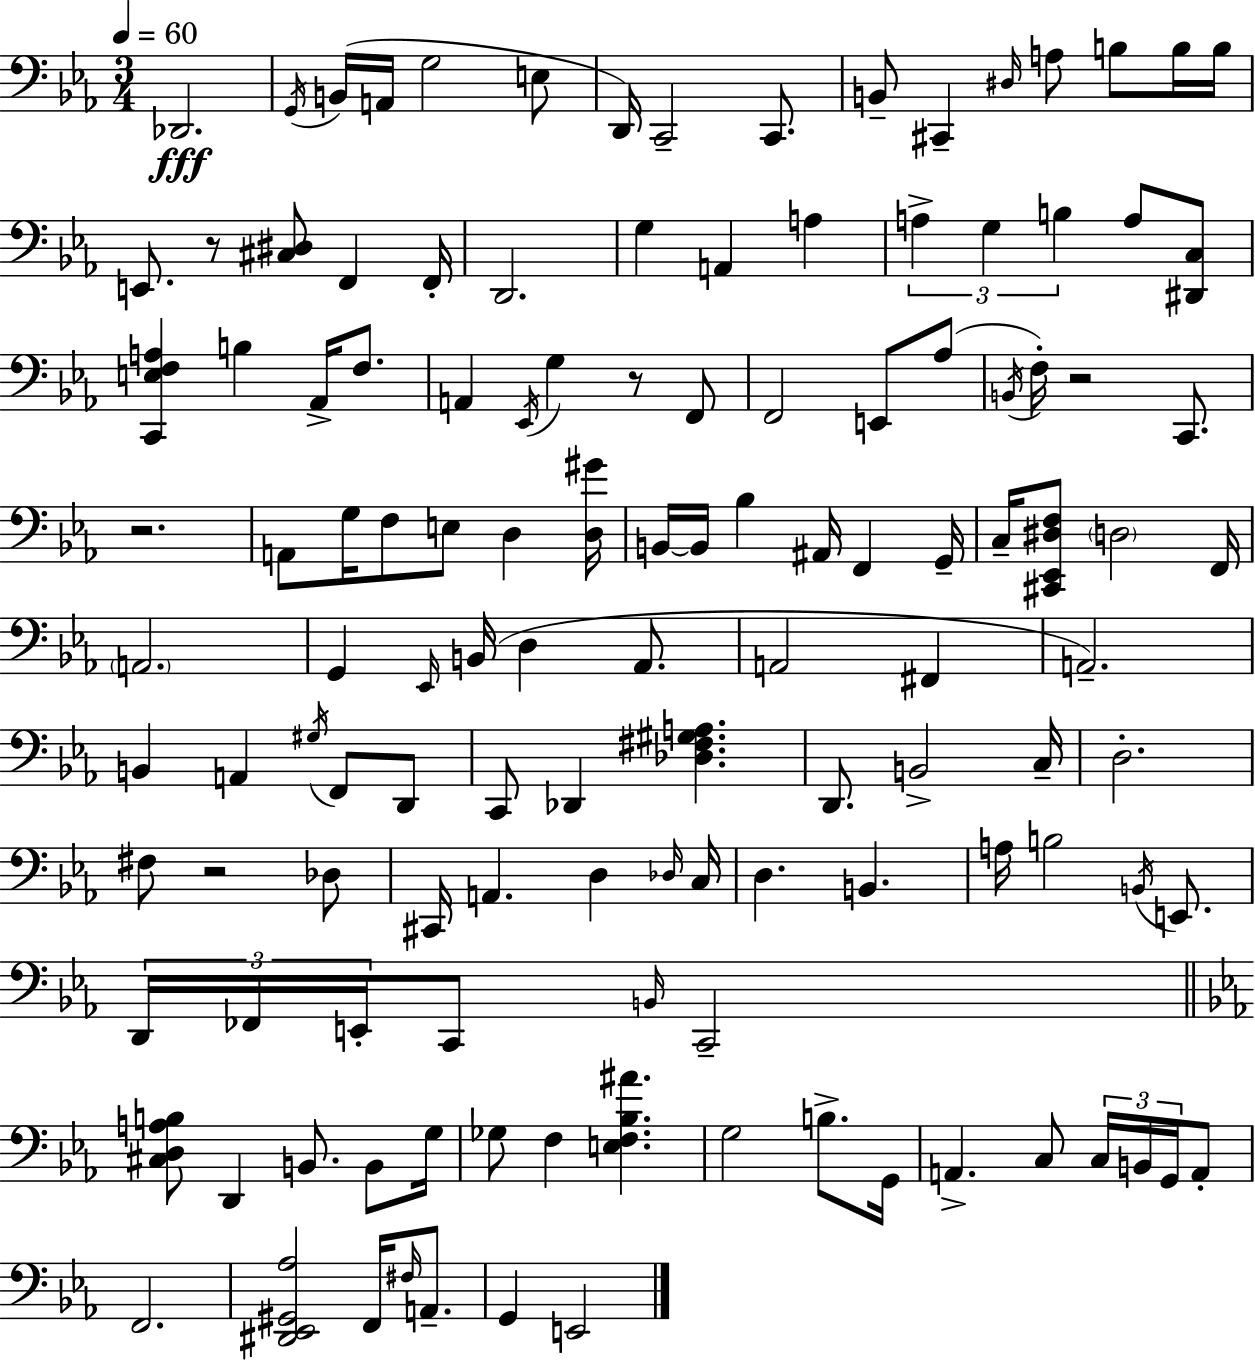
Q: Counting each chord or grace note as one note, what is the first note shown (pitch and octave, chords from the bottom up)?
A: Db2